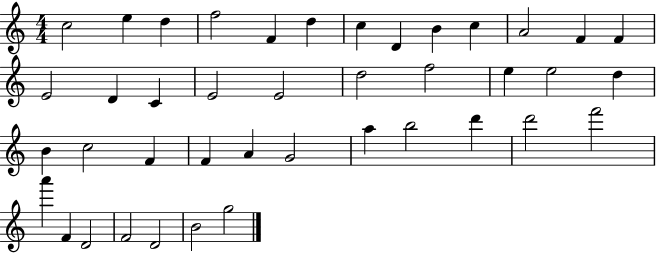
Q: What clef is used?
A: treble